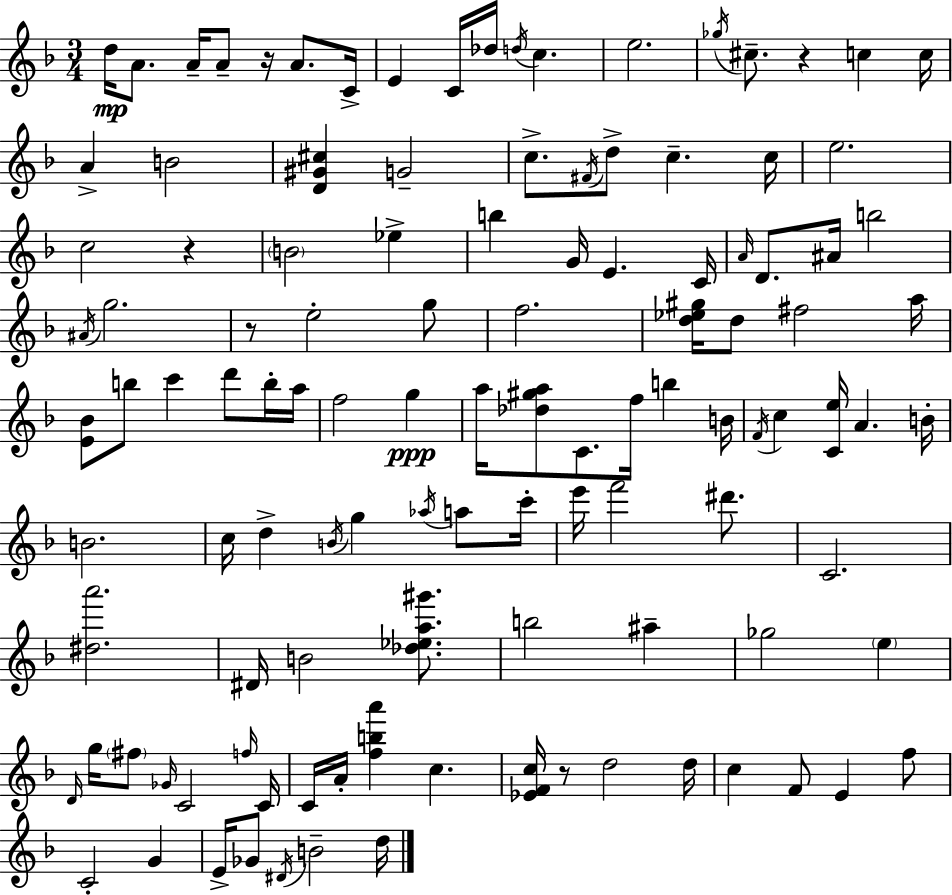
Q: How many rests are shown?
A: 5